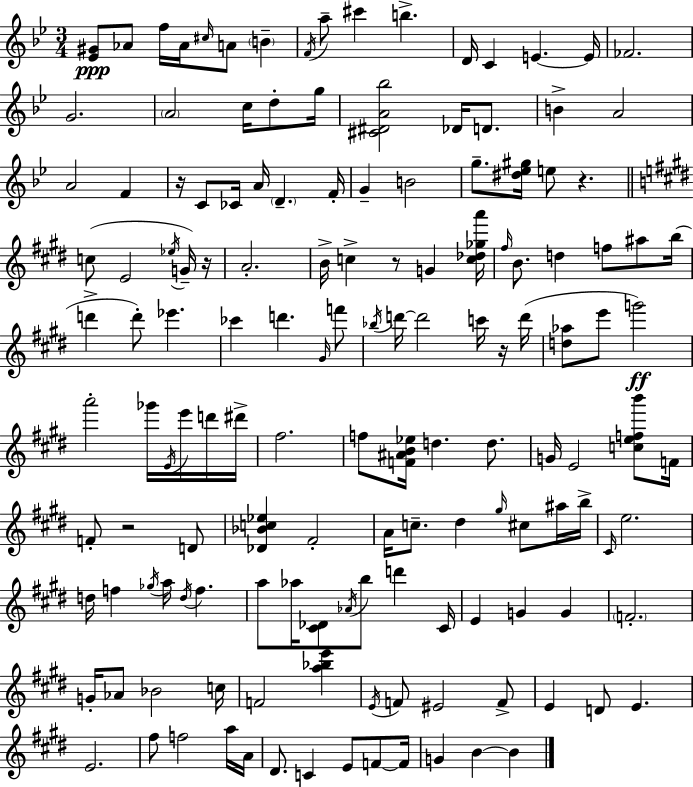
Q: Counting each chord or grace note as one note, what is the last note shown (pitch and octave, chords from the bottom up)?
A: B4